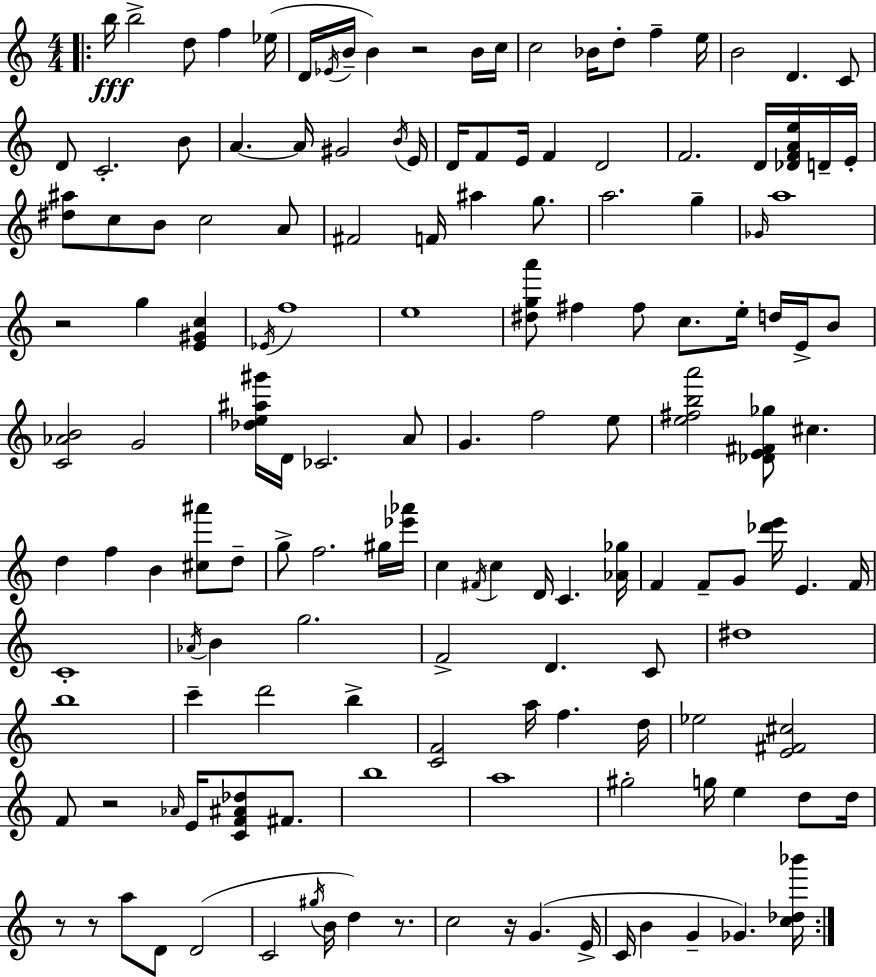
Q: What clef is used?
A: treble